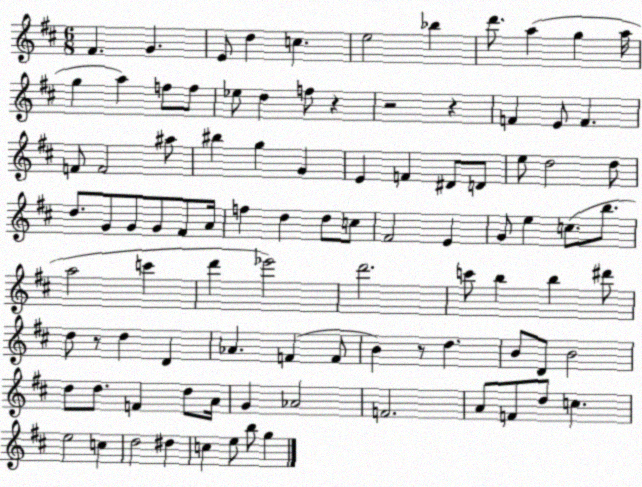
X:1
T:
M:6/8
L:1/8
K:D
F3 G3 | E d2 =c3 | e4 _b2 | d'3/2 (a2 g2 a/2 |
g2 a2) =f =f | _e d2 =f z2 | z4 z2 | =F2 E =F3 |
=F =F4 ^a | ^b2 g2 G2 | E2 =F2 ^D =D | e d4 d |
d3/2 G G G F A/2 | =f2 d2 d =c | F4 E2 | G e2 (=c3/2 b3/2 |
a4 =c'2 | d'2 _e'4) | d'6 | =c' b2 b2 ^d' |
d z d2 D2 | _A3 (=F2 =F | B2) z d3 | B D B4 |
d d3/2 =F2 d A/2 | G2 _A4 | =F6 | A =F d =c3 |
e4 =c2 | d4 ^d2 | =c2 e b g2 |]